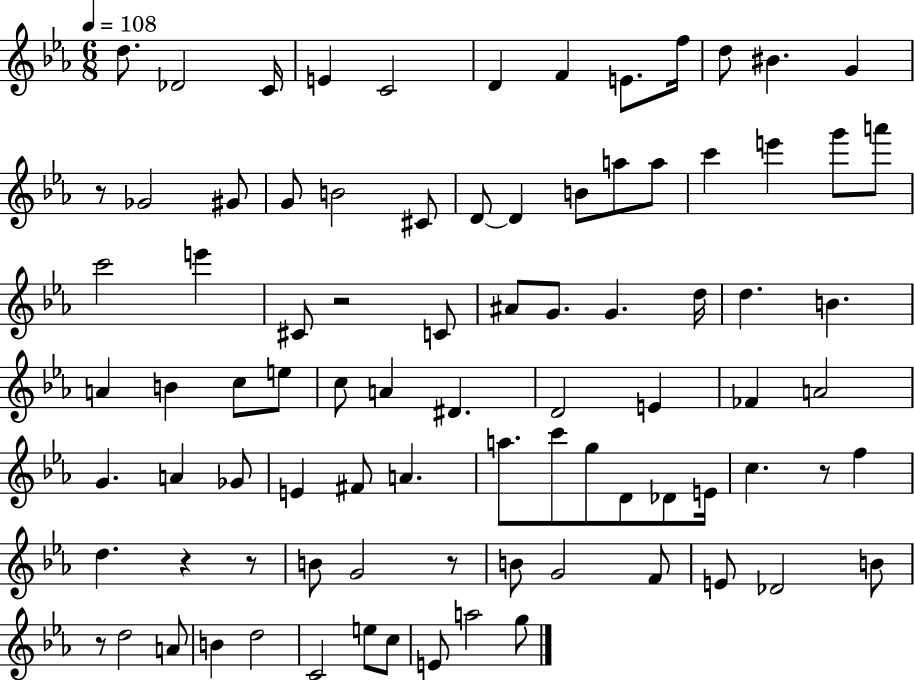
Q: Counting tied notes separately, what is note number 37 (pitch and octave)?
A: A4